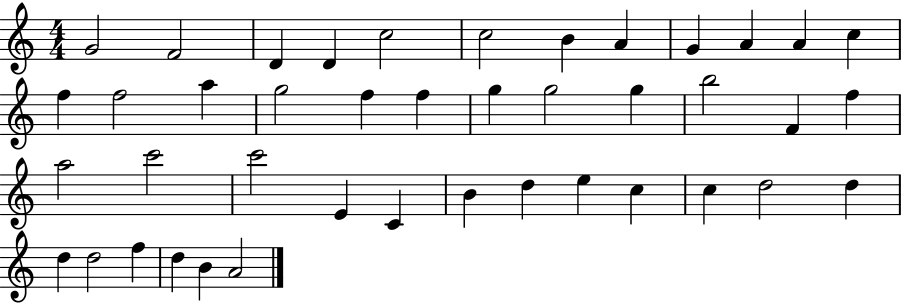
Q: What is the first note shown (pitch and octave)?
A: G4